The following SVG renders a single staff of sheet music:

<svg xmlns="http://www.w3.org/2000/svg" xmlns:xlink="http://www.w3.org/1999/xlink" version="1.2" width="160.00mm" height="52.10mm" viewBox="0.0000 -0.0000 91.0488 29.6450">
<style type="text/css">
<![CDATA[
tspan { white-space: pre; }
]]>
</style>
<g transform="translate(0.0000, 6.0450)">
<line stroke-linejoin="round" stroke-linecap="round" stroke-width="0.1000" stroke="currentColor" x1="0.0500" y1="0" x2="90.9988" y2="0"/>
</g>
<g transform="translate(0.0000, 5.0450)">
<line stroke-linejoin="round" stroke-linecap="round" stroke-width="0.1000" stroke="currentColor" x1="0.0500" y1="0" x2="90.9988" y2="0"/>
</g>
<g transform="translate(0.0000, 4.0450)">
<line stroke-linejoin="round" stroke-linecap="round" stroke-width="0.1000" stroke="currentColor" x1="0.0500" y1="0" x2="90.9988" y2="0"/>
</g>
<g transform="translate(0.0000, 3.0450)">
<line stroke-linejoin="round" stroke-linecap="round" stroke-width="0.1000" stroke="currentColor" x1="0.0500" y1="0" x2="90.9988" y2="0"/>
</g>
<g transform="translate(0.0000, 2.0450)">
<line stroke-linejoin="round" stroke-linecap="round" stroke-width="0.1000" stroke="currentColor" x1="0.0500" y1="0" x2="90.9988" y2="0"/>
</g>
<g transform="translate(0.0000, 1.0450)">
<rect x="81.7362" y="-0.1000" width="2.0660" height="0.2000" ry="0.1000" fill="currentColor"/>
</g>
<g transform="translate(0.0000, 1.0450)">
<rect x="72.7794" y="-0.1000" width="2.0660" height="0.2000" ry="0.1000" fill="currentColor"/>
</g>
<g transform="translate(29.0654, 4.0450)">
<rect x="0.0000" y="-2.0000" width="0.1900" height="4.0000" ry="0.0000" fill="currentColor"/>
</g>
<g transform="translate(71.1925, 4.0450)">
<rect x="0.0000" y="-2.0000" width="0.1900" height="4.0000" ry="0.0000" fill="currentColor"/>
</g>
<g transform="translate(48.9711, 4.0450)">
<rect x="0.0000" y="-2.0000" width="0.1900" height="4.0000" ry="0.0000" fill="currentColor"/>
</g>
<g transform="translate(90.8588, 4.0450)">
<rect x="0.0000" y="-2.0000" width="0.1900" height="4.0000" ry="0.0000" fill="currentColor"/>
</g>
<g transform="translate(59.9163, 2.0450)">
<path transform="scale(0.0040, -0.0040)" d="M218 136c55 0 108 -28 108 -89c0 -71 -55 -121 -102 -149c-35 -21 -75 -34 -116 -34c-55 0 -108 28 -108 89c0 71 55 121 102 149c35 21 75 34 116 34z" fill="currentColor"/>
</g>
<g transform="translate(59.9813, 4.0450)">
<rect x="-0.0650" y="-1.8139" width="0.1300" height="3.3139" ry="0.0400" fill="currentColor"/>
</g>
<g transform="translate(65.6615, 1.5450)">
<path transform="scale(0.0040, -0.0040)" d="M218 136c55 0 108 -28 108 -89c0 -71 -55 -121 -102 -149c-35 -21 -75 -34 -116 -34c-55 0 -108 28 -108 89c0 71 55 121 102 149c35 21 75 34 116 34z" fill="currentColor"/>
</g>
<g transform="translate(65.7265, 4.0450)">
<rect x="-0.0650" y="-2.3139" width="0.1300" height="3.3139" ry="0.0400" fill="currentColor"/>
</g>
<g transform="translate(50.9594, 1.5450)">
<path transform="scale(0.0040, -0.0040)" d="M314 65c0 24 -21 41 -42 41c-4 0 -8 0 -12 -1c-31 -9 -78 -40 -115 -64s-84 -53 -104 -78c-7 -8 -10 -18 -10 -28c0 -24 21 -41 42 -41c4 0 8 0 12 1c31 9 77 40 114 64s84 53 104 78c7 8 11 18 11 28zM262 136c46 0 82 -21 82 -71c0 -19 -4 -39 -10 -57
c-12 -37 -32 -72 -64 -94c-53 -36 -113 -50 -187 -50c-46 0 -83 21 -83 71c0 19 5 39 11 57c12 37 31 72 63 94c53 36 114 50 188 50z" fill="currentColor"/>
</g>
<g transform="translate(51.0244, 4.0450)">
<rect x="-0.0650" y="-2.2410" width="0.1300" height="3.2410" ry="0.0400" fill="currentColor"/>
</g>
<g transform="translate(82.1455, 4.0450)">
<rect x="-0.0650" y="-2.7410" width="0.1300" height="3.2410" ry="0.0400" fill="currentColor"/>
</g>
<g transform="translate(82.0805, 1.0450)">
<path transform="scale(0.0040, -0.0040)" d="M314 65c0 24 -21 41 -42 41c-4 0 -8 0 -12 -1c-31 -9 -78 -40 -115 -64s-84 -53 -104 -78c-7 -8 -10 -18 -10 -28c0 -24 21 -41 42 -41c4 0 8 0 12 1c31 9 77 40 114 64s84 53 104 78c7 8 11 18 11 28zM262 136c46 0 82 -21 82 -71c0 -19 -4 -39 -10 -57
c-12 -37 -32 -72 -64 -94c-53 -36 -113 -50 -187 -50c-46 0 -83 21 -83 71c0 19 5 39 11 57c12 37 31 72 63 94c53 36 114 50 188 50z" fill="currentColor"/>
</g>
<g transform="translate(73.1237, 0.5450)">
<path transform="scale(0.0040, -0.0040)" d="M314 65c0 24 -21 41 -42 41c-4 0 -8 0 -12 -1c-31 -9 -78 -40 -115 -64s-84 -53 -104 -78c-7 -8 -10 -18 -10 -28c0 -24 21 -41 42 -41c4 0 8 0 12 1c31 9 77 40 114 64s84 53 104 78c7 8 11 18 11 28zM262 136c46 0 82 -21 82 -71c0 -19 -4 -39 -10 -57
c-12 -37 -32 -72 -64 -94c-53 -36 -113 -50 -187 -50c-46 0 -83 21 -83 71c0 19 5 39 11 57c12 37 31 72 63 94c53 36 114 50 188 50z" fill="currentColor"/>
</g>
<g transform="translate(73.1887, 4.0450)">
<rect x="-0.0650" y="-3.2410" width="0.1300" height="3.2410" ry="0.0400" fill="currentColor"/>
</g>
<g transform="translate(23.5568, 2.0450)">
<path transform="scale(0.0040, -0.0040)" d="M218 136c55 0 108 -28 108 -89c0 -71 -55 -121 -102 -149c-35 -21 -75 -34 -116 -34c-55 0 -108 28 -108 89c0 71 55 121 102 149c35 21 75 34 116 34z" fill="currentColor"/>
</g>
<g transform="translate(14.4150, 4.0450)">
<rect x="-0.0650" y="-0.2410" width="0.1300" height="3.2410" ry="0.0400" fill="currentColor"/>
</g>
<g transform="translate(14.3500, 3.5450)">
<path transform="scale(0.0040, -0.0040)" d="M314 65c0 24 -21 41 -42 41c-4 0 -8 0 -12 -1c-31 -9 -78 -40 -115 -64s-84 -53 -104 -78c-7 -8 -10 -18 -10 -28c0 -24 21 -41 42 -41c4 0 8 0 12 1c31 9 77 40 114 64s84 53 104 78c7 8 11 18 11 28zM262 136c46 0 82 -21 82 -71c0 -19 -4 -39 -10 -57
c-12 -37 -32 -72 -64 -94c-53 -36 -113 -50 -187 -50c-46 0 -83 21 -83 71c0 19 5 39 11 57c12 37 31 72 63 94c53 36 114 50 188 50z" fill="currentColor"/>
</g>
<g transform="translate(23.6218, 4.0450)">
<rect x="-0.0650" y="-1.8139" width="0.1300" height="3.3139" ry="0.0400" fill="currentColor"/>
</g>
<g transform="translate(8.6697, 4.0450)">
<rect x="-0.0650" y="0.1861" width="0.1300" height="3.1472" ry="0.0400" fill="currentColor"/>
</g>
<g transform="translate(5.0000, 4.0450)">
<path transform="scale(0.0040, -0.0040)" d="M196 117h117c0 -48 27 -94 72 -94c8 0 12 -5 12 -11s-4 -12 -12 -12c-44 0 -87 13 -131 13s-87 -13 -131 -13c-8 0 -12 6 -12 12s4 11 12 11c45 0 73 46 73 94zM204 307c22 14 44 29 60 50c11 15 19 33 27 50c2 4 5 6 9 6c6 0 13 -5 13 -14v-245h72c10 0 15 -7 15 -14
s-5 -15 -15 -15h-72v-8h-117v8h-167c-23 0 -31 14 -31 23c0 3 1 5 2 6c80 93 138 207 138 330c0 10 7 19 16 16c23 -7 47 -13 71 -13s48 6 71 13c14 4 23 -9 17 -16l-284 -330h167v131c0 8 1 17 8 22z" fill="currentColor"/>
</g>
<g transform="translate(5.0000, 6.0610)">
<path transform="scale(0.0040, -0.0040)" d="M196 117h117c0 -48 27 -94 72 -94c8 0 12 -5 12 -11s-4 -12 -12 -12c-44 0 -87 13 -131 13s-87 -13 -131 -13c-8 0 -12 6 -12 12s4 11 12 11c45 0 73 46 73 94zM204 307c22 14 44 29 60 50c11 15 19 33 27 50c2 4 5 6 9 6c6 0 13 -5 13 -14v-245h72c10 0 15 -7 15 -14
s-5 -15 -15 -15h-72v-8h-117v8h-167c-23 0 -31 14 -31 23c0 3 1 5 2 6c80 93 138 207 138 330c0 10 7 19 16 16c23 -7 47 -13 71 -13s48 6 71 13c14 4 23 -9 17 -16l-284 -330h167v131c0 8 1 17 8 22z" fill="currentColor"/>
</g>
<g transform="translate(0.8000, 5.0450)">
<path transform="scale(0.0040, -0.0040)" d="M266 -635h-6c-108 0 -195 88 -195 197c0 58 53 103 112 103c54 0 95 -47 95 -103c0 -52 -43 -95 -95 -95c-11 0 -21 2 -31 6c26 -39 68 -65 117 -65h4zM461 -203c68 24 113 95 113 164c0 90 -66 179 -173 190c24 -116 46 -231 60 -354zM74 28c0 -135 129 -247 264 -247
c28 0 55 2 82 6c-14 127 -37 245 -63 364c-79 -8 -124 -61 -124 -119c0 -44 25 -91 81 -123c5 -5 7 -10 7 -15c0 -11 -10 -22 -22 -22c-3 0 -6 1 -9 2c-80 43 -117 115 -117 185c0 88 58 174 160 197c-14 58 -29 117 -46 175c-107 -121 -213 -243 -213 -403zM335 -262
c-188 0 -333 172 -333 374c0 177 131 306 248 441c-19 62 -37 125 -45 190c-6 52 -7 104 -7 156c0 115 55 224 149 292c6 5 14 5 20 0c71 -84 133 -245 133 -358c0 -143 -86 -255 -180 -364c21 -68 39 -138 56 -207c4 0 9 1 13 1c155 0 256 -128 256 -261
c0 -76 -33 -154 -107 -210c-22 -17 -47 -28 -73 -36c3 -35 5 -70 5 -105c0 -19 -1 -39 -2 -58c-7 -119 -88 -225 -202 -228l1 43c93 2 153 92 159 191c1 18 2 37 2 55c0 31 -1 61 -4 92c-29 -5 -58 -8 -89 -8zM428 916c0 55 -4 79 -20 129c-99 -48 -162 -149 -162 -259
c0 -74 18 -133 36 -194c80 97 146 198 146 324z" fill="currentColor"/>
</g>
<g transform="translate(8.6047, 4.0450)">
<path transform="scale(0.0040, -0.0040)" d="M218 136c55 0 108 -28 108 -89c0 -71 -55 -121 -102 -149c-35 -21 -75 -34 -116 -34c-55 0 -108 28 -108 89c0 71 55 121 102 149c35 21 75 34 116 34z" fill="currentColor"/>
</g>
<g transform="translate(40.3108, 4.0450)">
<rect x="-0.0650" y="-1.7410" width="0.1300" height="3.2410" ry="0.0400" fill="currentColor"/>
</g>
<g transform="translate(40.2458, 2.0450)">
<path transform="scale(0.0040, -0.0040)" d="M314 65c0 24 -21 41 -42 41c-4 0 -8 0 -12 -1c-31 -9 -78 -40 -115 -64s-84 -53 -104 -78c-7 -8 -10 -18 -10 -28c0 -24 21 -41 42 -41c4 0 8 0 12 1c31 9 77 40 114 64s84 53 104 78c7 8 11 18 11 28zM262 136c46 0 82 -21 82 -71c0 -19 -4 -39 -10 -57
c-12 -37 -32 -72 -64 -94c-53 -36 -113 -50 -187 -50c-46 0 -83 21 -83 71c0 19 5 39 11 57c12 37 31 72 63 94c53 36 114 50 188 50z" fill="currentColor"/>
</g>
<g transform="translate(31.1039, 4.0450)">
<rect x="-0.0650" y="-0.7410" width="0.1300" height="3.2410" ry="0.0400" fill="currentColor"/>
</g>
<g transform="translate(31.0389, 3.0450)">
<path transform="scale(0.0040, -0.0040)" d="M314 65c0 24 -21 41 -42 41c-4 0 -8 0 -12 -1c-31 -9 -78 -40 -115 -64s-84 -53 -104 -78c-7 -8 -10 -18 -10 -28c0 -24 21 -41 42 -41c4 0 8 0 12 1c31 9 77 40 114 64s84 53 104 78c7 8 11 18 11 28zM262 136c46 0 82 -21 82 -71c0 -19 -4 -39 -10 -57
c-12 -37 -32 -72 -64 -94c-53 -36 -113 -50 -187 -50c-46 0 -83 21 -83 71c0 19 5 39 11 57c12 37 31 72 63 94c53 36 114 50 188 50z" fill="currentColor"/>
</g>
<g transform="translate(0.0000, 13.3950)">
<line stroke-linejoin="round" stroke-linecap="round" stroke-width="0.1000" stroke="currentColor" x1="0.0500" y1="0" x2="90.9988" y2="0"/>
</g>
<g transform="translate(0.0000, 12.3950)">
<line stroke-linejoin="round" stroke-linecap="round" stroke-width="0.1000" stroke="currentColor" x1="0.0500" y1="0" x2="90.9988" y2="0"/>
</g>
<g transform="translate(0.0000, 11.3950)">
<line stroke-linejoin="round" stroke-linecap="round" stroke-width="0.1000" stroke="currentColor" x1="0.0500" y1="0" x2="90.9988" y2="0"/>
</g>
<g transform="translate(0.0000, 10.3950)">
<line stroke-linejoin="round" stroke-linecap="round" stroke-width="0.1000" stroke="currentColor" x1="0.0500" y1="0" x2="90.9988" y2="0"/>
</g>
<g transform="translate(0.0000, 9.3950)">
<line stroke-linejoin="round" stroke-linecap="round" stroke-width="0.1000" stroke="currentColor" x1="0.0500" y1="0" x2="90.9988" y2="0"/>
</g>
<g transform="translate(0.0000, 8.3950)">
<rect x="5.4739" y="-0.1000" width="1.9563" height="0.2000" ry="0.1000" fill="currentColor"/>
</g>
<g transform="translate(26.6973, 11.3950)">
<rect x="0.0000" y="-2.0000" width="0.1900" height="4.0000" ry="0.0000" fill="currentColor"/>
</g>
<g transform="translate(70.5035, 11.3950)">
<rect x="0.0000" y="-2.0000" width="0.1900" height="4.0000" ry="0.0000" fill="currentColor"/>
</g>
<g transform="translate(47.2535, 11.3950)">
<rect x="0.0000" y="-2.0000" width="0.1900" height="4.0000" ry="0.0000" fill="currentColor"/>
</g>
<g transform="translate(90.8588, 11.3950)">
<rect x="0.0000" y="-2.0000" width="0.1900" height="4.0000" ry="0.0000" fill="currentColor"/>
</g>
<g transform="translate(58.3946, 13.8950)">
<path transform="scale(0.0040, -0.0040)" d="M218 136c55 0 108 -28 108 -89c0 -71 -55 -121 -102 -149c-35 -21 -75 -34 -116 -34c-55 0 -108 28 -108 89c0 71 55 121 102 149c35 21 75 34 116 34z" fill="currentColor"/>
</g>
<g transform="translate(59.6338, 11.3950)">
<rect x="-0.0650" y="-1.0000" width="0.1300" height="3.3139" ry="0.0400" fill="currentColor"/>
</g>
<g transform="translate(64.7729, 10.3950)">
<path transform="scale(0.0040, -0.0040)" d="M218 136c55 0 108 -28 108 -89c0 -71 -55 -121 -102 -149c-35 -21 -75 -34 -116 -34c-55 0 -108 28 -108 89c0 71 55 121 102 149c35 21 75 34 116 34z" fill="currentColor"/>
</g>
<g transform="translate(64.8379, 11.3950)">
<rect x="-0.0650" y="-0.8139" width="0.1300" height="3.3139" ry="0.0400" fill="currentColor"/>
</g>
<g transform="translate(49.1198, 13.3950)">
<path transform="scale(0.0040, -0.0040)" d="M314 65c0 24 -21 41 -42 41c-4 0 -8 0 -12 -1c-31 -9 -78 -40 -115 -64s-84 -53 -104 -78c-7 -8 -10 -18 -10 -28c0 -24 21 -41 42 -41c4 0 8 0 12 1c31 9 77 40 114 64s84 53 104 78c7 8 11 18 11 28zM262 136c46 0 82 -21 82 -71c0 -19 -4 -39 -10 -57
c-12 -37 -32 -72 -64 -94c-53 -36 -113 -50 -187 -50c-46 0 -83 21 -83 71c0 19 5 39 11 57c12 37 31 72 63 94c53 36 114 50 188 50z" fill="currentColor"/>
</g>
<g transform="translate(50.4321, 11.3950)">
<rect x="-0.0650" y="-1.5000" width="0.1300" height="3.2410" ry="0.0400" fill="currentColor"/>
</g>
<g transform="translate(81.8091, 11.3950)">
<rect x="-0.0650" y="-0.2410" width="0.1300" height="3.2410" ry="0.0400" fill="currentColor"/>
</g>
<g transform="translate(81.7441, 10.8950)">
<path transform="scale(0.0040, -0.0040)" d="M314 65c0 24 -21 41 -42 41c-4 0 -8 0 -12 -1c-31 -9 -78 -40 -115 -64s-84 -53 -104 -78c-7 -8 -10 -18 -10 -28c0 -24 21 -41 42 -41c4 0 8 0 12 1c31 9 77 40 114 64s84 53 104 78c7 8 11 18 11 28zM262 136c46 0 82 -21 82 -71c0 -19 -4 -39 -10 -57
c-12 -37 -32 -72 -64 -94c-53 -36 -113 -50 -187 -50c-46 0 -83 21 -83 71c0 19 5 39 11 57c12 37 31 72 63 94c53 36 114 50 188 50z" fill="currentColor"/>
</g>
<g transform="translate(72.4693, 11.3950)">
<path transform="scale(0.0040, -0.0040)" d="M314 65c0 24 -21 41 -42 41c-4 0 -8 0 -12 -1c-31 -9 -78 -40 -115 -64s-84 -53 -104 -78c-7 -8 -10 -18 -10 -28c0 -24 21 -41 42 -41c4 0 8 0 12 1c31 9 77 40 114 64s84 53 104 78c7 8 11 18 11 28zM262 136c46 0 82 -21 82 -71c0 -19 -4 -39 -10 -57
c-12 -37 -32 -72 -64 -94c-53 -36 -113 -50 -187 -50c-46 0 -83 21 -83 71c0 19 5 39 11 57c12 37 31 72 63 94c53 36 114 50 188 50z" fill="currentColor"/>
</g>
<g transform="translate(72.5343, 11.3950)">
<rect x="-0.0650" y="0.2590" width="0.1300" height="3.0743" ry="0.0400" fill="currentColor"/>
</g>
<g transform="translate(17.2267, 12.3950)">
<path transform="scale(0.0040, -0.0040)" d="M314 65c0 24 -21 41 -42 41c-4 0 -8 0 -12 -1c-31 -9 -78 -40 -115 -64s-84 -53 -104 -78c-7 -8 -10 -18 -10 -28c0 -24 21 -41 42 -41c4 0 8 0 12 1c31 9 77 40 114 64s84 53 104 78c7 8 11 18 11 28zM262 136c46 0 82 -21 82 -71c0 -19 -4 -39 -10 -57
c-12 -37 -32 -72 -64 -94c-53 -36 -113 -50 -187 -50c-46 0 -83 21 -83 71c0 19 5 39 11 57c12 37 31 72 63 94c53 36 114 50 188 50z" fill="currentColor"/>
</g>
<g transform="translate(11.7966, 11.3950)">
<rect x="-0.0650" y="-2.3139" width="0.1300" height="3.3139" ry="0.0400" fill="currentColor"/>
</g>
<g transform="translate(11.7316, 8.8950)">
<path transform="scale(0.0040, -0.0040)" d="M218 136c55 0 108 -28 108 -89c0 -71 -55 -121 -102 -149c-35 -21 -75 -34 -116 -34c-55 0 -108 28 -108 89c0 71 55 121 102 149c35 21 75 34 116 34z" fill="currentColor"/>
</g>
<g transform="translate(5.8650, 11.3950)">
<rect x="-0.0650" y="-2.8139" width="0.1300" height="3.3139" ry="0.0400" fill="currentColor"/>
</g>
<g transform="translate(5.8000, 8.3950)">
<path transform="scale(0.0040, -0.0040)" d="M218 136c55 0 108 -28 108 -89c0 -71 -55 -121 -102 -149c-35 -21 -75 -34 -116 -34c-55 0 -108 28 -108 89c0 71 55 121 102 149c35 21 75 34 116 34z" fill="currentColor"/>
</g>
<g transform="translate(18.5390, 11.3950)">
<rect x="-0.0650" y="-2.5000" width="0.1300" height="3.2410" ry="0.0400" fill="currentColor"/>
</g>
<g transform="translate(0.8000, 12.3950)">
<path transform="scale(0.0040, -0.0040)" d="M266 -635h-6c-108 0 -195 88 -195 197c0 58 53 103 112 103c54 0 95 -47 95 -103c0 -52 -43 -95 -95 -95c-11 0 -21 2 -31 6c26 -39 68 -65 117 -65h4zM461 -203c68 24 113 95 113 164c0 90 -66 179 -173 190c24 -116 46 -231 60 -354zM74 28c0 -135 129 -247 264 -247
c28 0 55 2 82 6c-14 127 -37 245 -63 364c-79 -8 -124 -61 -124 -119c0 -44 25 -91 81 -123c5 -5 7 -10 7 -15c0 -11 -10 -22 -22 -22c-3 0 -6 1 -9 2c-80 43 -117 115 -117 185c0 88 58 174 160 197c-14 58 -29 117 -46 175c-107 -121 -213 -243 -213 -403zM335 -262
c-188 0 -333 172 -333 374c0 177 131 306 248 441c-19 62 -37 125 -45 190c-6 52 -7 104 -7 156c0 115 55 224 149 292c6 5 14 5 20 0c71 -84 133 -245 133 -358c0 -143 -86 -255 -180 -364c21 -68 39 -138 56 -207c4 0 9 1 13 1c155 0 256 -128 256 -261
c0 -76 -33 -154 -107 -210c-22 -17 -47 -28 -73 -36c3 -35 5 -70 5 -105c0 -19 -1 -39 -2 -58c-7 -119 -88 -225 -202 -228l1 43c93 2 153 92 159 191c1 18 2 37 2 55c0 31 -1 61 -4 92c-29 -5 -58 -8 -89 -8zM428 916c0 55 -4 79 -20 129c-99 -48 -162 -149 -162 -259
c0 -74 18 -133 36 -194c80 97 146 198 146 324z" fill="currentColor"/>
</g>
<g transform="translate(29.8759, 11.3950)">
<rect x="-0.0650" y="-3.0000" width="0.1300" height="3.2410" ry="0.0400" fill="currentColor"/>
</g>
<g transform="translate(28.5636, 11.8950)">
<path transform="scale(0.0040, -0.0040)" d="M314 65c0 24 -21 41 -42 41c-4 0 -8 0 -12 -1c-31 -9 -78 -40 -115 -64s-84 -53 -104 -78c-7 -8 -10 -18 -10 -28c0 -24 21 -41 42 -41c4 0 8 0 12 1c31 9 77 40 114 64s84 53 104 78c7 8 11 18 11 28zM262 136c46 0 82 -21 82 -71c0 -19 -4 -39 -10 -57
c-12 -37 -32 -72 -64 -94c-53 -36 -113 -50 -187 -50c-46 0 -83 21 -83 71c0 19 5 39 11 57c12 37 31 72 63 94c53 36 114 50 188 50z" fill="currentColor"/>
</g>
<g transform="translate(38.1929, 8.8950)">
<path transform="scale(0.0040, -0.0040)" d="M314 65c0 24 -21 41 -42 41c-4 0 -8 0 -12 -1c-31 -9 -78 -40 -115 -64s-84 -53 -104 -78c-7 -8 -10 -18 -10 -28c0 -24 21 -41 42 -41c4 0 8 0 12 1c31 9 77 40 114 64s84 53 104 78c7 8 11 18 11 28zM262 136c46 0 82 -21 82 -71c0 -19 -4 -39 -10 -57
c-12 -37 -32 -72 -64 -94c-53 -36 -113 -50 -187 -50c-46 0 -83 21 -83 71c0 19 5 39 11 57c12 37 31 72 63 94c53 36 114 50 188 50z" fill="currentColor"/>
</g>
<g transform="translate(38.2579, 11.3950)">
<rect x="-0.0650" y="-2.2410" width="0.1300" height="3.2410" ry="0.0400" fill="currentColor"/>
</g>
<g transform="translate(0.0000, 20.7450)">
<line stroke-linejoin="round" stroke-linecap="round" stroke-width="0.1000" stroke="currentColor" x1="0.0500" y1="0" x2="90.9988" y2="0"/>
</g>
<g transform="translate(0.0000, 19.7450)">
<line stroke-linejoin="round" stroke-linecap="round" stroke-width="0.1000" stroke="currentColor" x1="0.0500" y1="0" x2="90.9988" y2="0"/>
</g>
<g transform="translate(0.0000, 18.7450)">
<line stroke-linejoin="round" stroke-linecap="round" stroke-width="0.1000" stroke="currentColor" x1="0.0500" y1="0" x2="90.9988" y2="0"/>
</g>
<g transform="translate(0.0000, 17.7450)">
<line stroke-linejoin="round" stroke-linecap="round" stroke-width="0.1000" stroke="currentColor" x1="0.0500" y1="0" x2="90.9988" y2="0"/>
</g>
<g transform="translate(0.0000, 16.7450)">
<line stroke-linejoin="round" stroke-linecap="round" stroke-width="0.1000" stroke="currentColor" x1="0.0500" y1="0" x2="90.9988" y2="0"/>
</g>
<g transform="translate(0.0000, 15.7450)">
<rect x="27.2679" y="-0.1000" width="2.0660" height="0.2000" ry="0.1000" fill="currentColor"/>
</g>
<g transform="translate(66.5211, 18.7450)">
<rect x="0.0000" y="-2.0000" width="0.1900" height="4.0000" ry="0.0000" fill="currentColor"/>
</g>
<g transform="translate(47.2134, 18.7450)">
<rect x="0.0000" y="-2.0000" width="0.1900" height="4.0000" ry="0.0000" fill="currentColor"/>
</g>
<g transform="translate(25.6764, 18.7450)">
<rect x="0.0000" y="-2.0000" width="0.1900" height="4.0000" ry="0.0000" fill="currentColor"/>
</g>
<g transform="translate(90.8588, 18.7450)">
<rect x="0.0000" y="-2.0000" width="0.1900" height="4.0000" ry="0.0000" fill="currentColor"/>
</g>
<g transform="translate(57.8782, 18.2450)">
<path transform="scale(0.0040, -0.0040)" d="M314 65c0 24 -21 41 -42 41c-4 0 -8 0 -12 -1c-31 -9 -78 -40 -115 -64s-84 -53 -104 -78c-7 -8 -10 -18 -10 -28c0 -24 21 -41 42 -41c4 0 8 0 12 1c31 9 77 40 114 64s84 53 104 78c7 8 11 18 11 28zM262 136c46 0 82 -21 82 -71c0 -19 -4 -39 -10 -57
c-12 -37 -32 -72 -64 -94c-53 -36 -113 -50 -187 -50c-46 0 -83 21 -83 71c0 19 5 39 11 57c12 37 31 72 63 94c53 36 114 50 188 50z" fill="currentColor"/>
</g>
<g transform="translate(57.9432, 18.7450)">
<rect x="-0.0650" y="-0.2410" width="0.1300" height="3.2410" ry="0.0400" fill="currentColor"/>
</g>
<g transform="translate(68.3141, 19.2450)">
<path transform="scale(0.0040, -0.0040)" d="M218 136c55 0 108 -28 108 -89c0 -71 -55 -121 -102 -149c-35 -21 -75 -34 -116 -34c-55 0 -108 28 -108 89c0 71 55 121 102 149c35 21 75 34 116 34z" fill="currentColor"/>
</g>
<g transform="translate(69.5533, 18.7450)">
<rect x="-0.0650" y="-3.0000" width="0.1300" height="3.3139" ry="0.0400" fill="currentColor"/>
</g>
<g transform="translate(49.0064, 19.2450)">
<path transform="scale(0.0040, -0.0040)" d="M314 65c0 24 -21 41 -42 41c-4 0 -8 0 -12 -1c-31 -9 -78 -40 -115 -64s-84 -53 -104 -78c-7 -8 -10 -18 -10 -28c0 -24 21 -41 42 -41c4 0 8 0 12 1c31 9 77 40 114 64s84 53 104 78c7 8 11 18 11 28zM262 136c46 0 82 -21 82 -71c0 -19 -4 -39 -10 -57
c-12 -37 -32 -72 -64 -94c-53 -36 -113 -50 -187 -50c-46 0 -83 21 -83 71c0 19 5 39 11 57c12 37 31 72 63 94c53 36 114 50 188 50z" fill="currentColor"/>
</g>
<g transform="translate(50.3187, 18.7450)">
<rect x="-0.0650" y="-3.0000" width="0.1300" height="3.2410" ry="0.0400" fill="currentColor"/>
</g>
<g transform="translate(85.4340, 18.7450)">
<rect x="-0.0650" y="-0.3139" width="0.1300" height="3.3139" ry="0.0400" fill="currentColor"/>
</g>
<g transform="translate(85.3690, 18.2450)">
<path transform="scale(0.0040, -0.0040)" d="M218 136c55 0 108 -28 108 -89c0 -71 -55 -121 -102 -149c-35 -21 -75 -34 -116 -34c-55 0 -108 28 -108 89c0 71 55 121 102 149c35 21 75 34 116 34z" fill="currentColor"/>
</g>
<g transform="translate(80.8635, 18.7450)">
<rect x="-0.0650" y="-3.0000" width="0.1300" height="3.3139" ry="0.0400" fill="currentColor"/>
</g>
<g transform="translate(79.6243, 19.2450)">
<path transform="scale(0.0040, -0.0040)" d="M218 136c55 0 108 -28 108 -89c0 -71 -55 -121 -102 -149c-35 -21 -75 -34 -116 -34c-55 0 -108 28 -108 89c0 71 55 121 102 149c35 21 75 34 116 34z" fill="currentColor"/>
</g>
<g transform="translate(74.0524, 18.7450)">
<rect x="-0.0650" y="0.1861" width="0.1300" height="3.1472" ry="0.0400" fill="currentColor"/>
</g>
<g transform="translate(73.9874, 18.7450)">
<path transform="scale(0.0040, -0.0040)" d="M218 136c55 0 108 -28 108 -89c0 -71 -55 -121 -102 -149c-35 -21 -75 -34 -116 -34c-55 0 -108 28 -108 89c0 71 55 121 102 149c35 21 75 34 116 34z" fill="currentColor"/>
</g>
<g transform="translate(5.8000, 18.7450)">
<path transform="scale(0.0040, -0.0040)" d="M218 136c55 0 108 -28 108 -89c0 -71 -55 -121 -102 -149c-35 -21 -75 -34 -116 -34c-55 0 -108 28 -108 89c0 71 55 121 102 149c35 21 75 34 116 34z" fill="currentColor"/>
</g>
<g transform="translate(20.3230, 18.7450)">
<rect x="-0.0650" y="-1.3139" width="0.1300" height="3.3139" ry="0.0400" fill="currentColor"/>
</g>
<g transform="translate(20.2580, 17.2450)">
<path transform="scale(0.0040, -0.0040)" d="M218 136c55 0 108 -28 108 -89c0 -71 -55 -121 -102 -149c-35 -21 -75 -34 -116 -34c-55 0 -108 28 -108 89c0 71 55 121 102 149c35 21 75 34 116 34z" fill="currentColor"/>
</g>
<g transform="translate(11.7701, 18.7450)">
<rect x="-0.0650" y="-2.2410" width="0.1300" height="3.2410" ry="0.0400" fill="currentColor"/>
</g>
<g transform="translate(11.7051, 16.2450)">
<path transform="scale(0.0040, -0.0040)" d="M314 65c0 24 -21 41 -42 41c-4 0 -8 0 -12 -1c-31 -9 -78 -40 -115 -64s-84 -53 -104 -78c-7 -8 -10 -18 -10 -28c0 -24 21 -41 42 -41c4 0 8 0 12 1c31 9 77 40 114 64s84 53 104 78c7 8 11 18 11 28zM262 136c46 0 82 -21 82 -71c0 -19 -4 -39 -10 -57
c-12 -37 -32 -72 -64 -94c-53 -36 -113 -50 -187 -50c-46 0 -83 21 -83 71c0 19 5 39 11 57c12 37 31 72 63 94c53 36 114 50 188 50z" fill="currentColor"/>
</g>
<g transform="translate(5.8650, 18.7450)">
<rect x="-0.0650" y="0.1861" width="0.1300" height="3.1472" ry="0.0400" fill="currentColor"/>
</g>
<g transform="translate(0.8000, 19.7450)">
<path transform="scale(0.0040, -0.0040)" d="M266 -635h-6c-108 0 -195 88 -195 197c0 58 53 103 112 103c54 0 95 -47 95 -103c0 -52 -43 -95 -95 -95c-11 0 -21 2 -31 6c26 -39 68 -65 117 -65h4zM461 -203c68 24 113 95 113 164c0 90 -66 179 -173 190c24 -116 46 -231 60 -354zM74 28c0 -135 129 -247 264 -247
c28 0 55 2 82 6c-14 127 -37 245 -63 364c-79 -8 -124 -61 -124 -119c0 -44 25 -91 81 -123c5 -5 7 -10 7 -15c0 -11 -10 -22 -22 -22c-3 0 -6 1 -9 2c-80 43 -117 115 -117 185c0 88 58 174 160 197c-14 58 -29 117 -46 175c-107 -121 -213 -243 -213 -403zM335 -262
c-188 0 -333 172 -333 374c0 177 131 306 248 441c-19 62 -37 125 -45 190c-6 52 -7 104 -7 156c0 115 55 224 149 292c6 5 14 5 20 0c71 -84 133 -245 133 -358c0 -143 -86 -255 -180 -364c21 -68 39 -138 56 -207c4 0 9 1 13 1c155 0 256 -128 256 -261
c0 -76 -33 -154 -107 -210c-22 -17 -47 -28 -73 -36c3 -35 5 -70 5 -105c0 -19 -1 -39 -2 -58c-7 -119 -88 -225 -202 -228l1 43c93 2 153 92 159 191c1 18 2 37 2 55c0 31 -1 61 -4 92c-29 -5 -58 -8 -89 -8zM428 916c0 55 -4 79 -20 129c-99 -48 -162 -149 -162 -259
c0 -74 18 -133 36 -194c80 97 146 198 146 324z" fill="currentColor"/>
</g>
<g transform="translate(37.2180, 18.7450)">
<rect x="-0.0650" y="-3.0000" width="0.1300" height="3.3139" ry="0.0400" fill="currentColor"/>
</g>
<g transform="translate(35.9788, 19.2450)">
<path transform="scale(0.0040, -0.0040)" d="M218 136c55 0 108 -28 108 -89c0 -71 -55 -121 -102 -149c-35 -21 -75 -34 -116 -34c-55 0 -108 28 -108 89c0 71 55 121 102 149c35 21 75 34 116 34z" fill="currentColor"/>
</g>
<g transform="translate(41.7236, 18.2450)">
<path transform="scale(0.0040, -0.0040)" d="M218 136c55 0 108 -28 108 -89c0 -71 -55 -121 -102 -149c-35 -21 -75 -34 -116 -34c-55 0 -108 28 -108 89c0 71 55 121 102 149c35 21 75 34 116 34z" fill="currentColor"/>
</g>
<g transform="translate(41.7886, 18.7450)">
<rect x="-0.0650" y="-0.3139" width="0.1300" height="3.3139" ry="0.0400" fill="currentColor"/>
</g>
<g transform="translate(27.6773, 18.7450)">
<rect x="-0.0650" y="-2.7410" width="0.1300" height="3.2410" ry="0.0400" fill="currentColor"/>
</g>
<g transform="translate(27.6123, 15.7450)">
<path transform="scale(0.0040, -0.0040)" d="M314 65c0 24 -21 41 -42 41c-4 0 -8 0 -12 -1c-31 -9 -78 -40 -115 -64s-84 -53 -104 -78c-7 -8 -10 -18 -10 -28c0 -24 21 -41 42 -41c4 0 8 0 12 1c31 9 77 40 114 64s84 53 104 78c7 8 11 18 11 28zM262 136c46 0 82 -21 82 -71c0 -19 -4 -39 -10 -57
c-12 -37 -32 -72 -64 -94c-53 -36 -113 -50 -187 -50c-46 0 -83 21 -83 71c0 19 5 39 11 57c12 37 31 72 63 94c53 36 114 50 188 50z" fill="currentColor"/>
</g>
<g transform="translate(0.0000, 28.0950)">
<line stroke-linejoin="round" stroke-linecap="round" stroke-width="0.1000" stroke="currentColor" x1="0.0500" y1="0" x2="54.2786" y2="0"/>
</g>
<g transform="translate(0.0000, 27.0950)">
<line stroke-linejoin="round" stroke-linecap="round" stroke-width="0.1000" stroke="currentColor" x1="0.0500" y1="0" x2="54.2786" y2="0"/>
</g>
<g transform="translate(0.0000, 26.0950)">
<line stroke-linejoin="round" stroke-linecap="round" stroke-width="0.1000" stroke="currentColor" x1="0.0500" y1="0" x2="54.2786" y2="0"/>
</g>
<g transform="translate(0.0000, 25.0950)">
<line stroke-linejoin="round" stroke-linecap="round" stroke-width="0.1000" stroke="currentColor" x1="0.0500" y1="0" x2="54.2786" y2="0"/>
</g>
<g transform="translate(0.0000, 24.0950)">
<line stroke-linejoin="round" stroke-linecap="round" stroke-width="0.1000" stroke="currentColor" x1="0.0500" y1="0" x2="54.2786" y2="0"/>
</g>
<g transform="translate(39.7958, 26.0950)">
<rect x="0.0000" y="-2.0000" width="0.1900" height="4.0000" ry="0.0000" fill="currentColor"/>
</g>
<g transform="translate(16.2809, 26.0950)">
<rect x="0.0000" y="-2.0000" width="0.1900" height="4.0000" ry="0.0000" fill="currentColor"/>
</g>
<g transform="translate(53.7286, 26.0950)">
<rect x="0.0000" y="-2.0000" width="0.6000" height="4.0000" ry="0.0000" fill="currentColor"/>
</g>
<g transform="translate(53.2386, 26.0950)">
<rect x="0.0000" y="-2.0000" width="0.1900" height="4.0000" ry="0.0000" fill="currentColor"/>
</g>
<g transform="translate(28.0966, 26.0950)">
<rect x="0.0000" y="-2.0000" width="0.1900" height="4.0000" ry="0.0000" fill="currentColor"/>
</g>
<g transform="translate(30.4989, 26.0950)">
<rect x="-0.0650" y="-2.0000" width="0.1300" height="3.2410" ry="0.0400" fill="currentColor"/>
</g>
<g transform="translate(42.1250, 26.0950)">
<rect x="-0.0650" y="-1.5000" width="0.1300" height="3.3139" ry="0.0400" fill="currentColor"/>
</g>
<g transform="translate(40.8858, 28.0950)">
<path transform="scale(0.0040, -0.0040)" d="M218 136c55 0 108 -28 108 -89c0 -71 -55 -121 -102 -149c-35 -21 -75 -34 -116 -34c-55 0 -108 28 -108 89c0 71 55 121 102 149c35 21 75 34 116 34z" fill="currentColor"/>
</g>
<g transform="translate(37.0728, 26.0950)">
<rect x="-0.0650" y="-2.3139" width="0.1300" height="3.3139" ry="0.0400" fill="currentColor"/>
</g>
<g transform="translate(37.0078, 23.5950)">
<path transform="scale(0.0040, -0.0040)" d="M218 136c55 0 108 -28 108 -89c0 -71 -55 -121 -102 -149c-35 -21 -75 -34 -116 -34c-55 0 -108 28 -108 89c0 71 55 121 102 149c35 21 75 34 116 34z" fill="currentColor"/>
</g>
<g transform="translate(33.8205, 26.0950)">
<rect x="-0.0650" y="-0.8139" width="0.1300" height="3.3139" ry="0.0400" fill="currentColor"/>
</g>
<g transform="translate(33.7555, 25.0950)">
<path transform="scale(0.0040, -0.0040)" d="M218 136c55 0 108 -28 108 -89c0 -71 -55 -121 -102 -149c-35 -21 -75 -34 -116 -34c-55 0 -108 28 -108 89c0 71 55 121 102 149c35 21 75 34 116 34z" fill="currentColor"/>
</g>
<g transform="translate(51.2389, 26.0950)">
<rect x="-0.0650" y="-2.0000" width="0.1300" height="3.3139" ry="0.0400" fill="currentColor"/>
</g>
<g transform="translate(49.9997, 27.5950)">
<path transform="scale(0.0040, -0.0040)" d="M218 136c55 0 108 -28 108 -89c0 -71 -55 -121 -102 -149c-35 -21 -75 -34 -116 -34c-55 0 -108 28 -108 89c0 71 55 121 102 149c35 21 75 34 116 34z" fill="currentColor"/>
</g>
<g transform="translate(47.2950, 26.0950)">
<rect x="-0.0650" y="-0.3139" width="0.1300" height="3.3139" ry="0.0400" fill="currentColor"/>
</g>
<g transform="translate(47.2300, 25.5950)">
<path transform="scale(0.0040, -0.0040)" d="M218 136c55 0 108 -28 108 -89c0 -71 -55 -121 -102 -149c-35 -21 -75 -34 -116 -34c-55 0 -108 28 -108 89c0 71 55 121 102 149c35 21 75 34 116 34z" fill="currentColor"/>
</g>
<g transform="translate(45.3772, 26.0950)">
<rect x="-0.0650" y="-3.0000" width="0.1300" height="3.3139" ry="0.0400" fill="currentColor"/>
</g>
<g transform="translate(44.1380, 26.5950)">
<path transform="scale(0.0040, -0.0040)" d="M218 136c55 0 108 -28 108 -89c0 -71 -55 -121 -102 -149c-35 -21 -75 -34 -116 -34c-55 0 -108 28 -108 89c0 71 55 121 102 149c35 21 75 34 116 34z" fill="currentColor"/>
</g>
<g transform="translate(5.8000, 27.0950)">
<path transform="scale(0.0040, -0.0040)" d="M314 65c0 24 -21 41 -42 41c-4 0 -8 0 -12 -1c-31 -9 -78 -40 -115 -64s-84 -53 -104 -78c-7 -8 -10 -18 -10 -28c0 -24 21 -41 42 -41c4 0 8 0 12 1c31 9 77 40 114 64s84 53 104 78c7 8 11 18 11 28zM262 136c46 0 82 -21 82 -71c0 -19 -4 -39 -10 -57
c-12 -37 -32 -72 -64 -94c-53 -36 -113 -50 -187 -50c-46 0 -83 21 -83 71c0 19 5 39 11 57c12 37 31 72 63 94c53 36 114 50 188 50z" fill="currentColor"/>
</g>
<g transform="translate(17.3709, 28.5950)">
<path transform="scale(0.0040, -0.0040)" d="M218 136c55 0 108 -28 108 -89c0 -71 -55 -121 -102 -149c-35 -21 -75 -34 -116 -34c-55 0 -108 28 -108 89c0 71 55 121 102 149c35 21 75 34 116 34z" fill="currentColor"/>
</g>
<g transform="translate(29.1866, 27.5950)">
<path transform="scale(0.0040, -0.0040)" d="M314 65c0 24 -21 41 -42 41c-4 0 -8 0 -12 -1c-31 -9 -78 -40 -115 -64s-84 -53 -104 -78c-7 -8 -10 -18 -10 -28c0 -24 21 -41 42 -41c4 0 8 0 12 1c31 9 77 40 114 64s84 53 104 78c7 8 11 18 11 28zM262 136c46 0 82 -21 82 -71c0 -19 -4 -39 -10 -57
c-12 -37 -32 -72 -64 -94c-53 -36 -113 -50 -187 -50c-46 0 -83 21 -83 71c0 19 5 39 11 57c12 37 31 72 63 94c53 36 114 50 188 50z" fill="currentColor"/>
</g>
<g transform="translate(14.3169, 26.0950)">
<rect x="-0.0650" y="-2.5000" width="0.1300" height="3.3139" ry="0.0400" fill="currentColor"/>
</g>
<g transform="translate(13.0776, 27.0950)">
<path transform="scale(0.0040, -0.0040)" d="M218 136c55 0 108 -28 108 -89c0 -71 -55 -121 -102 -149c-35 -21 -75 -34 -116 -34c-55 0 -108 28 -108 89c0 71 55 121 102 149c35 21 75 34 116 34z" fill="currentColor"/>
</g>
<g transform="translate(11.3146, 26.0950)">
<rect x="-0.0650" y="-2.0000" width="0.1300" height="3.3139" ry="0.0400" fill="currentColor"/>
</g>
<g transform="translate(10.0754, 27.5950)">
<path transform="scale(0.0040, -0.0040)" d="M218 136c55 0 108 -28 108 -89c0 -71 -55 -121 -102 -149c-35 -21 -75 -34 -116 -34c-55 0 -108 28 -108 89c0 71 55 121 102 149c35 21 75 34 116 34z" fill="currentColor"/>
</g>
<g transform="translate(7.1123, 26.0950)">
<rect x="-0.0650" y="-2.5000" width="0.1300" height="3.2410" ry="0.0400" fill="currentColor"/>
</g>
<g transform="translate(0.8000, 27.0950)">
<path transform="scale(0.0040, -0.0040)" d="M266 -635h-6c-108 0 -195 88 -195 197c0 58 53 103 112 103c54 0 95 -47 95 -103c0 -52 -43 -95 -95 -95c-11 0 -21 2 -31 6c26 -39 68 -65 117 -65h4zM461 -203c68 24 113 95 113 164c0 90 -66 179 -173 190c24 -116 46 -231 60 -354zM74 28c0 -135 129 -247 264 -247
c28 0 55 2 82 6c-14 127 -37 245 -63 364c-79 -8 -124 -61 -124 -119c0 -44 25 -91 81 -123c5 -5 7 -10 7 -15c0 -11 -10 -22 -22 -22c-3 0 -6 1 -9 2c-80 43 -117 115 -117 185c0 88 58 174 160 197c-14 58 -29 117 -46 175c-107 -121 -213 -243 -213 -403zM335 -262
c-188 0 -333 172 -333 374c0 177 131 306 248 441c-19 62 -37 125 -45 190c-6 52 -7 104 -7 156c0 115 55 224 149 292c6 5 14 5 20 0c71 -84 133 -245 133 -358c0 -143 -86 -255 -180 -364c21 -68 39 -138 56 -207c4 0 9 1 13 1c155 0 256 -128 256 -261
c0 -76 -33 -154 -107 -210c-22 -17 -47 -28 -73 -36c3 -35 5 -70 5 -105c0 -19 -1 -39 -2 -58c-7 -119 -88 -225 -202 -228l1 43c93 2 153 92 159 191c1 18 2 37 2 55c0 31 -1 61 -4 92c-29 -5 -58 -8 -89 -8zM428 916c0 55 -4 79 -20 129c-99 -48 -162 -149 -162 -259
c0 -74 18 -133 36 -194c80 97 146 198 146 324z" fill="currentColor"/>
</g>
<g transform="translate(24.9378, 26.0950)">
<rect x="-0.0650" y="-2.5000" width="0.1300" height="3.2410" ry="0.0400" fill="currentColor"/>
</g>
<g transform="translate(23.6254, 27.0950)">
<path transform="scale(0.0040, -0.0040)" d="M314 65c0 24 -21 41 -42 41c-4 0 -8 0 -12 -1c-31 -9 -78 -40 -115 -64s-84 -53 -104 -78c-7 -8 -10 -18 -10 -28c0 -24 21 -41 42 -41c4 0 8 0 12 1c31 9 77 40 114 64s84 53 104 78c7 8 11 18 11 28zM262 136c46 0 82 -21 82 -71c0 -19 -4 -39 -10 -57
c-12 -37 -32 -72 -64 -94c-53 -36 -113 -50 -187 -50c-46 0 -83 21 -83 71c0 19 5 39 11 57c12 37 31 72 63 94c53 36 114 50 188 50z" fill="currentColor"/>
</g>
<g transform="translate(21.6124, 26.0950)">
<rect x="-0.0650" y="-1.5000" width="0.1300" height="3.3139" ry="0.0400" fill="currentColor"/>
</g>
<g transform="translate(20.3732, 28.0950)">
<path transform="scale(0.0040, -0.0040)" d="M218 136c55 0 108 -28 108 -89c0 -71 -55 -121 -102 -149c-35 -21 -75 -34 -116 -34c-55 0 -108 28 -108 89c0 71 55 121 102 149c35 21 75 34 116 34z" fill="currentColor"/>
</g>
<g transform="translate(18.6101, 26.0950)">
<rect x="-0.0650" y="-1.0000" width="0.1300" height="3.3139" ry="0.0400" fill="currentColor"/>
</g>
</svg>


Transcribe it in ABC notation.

X:1
T:
M:4/4
L:1/8
K:C
B2 c4 f2 | d4 f4 | g4 f2 g2 | b4 a4 |
a2 g2 G4 | A4 g4 | E4 D2 d2 | B4 c4 |
B2 g4 e2 | a4 A2 c2 | A4 c4 | A2 B2 A2 c2 |
G4 F2 G2 | D2 E2 G4 | F4 d2 g2 | E2 A2 c2 F2 |]